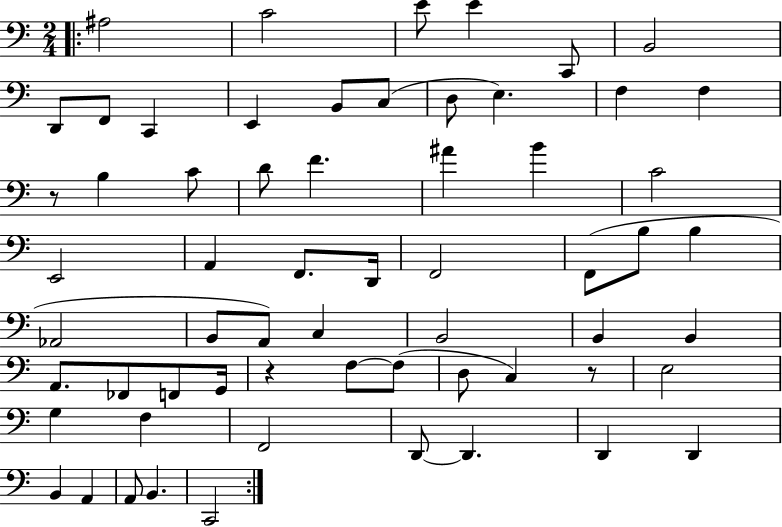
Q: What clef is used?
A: bass